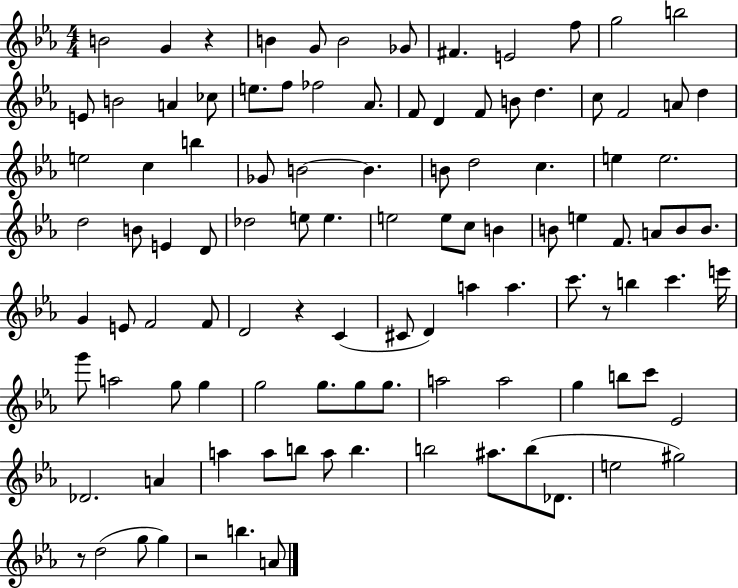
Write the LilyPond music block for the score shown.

{
  \clef treble
  \numericTimeSignature
  \time 4/4
  \key ees \major
  b'2 g'4 r4 | b'4 g'8 b'2 ges'8 | fis'4. e'2 f''8 | g''2 b''2 | \break e'8 b'2 a'4 ces''8 | e''8. f''8 fes''2 aes'8. | f'8 d'4 f'8 b'8 d''4. | c''8 f'2 a'8 d''4 | \break e''2 c''4 b''4 | ges'8 b'2~ b'4. | b'8 d''2 c''4. | e''4 e''2. | \break d''2 b'8 e'4 d'8 | des''2 e''8 e''4. | e''2 e''8 c''8 b'4 | b'8 e''4 f'8. a'8 b'8 b'8. | \break g'4 e'8 f'2 f'8 | d'2 r4 c'4( | cis'8 d'4) a''4 a''4. | c'''8. r8 b''4 c'''4. e'''16 | \break g'''8 a''2 g''8 g''4 | g''2 g''8. g''8 g''8. | a''2 a''2 | g''4 b''8 c'''8 ees'2 | \break des'2. a'4 | a''4 a''8 b''8 a''8 b''4. | b''2 ais''8. b''8( des'8. | e''2 gis''2) | \break r8 d''2( g''8 g''4) | r2 b''4. a'8 | \bar "|."
}